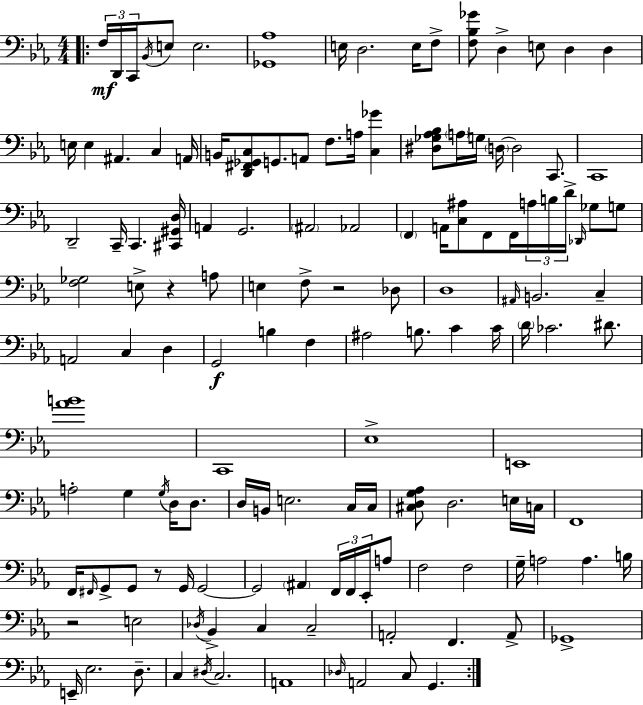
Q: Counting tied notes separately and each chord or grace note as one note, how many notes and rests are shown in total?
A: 138